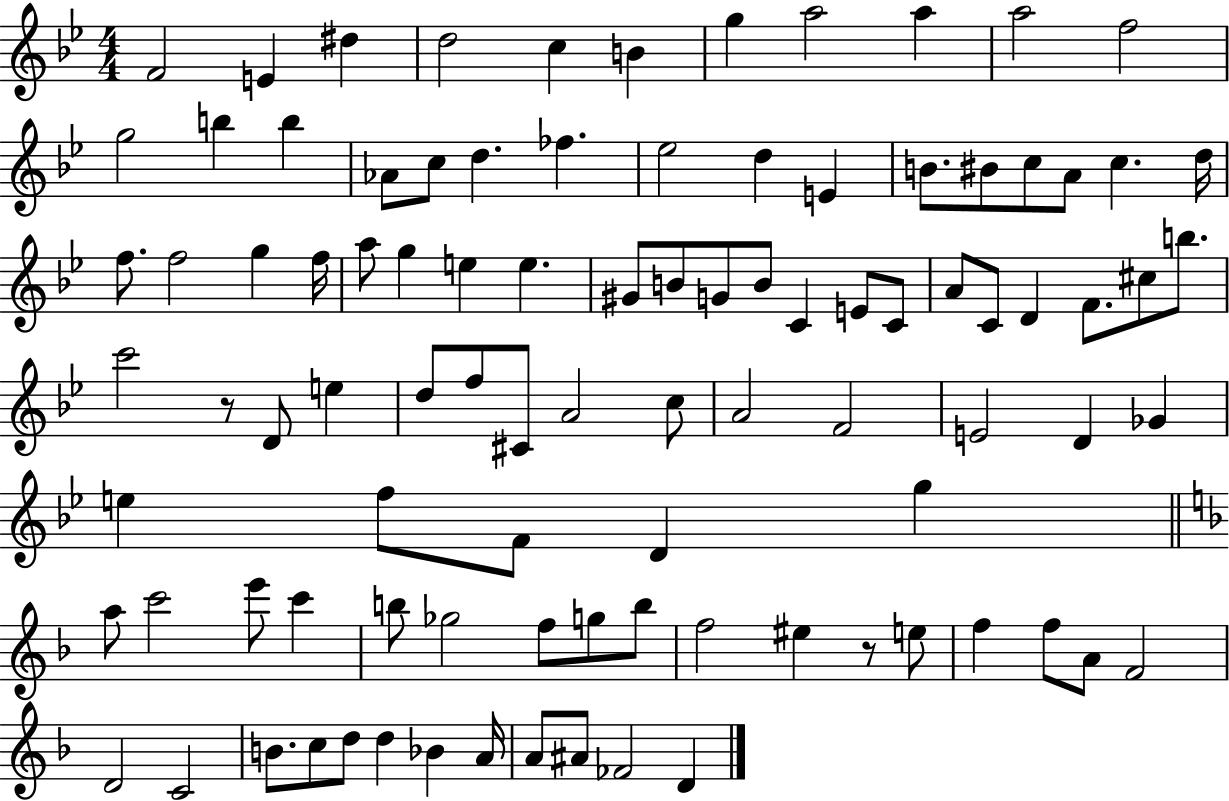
{
  \clef treble
  \numericTimeSignature
  \time 4/4
  \key bes \major
  f'2 e'4 dis''4 | d''2 c''4 b'4 | g''4 a''2 a''4 | a''2 f''2 | \break g''2 b''4 b''4 | aes'8 c''8 d''4. fes''4. | ees''2 d''4 e'4 | b'8. bis'8 c''8 a'8 c''4. d''16 | \break f''8. f''2 g''4 f''16 | a''8 g''4 e''4 e''4. | gis'8 b'8 g'8 b'8 c'4 e'8 c'8 | a'8 c'8 d'4 f'8. cis''8 b''8. | \break c'''2 r8 d'8 e''4 | d''8 f''8 cis'8 a'2 c''8 | a'2 f'2 | e'2 d'4 ges'4 | \break e''4 f''8 f'8 d'4 g''4 | \bar "||" \break \key d \minor a''8 c'''2 e'''8 c'''4 | b''8 ges''2 f''8 g''8 b''8 | f''2 eis''4 r8 e''8 | f''4 f''8 a'8 f'2 | \break d'2 c'2 | b'8. c''8 d''8 d''4 bes'4 a'16 | a'8 ais'8 fes'2 d'4 | \bar "|."
}